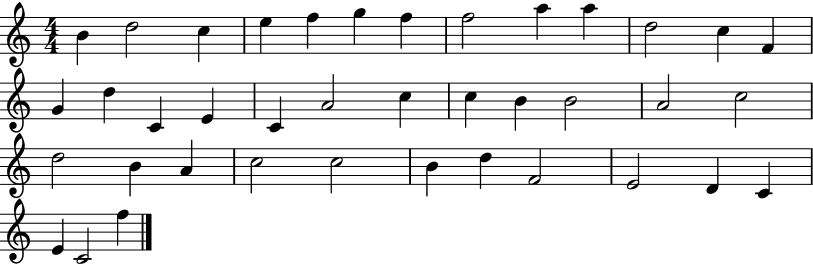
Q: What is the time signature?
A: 4/4